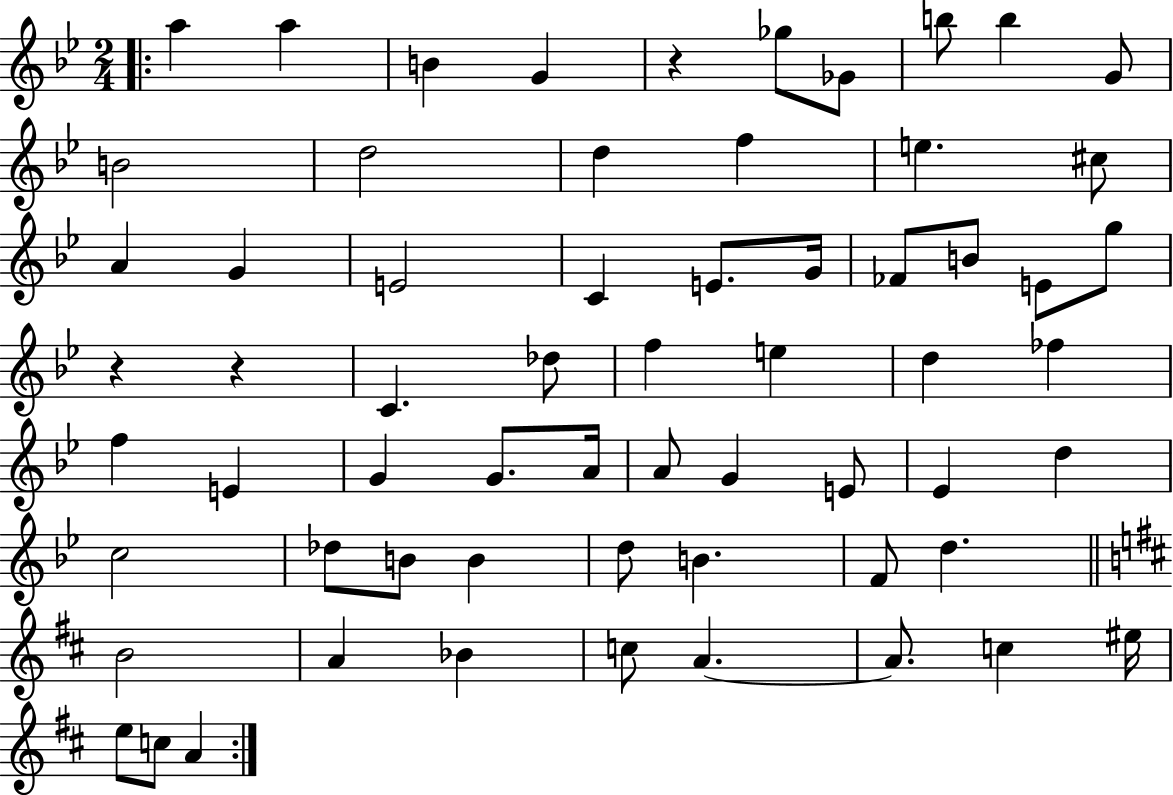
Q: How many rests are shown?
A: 3